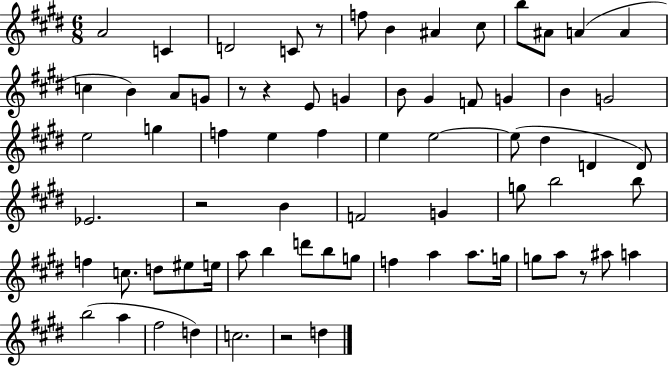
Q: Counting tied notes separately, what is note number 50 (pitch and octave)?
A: D6